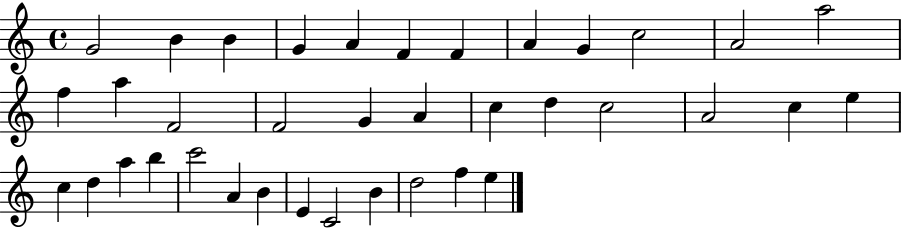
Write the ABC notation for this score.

X:1
T:
M:C
L:1/8
K:C
G4 B2 B2 | G2 A2 F2 F2 | A2 G2 c4 | A4 a4 |
f2 a2 F4 | F4 G2 A2 | c2 d2 c4 | A4 c2 e2 |
c2 d2 a2 b2 | c'4 A2 B2 | E2 C4 B2 | d4 f2 e2 |]